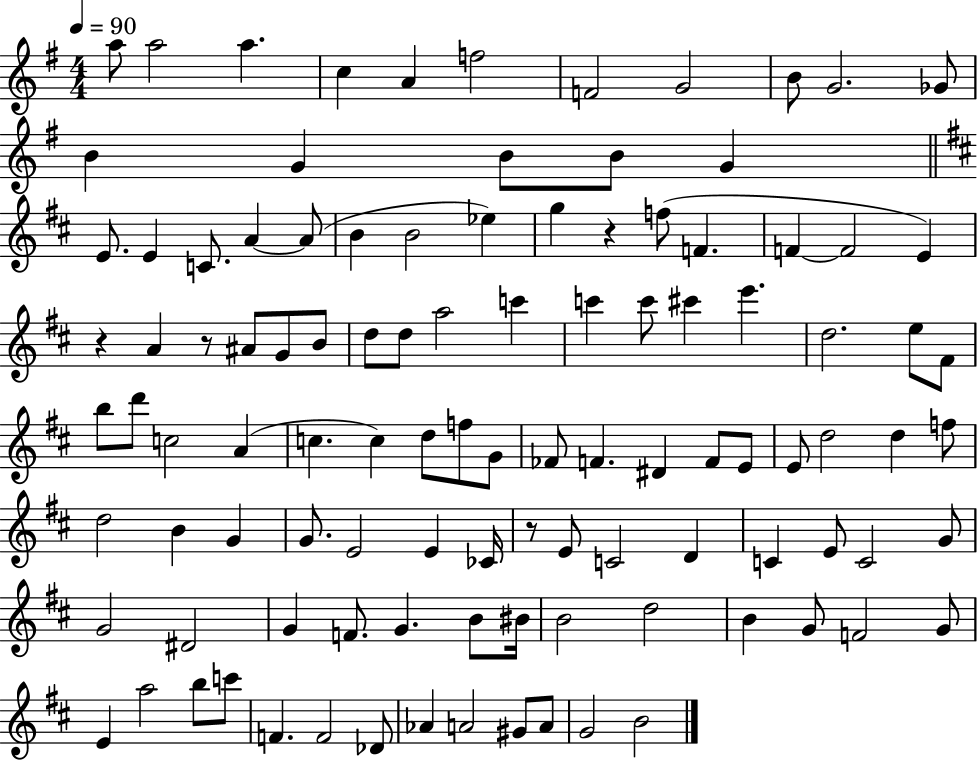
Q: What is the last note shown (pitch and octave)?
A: B4